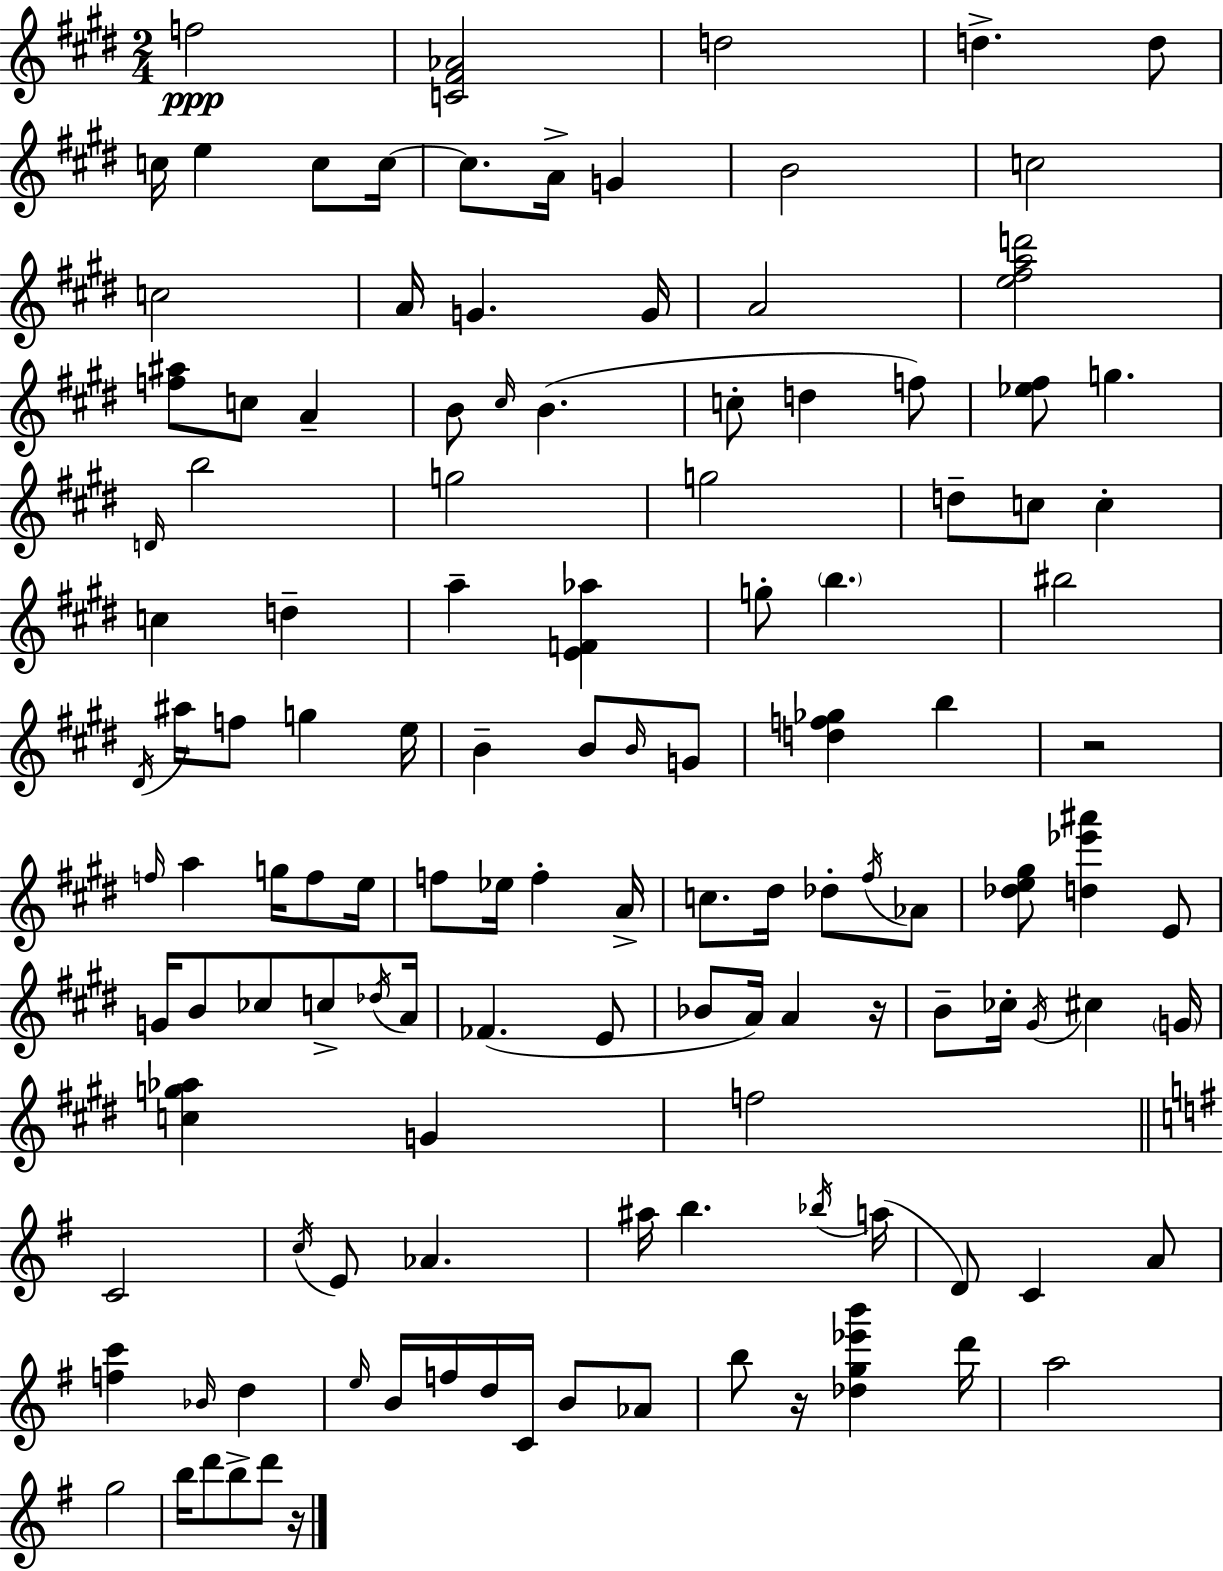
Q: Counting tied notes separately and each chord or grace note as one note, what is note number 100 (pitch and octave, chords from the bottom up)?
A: A5